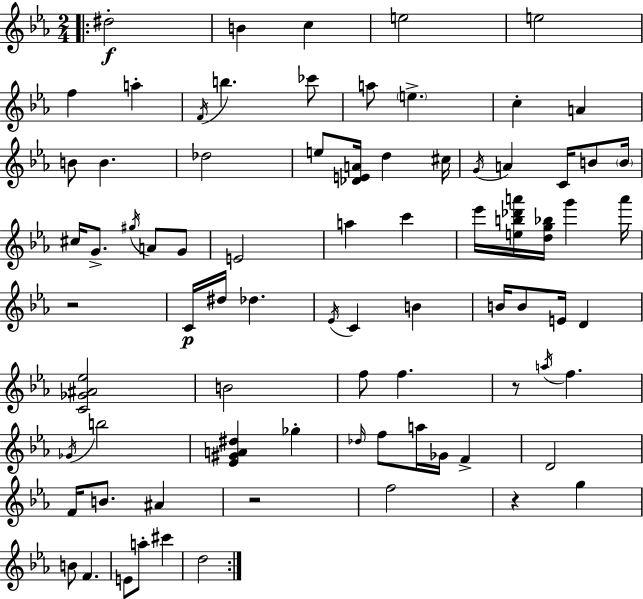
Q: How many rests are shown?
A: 4